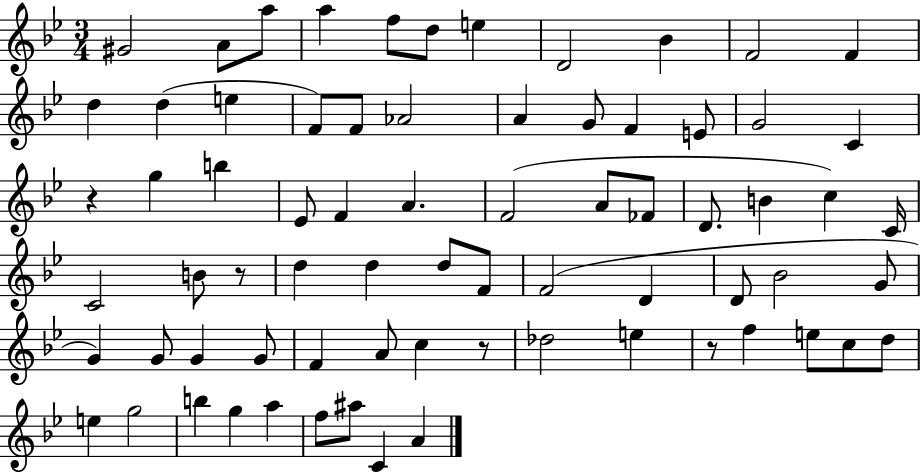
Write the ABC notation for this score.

X:1
T:
M:3/4
L:1/8
K:Bb
^G4 A a | a2 f d =e2 | D4 B2 | F4 F2 |
d2 (d2 =e2 | F) F _A4 | A2 G F2 =E | G4 C2 |
z2 g2 =b2 | E F2 A3 | (F4 A _F | D3/2 =B2 c2) C/2 |
C4 =B z | d2 d2 d F | (F4 D2 | D B4 G |
G2) G G2 G | F2 A c2 z | _d4 =e2 | z f2 =e c d |
=e2 g4 | =b2 g2 a2 | f ^a C2 =A2 |]